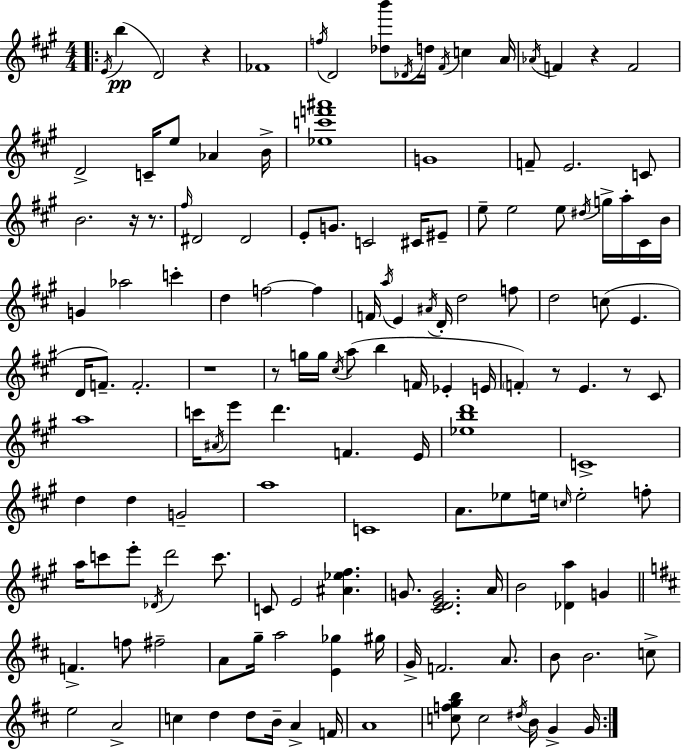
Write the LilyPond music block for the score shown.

{
  \clef treble
  \numericTimeSignature
  \time 4/4
  \key a \major
  \repeat volta 2 { \bar ".|:" \acciaccatura { e'16 }(\pp b''4 d'2) r4 | fes'1 | \acciaccatura { f''16 } d'2 <des'' b'''>8 \acciaccatura { des'16 } d''16 \acciaccatura { fis'16 } c''4 a'16 | \acciaccatura { aes'16 } f'4 r4 f'2 | \break d'2-> c'16-- e''8 aes'4 b'16-> | <ees'' c''' f''' ais'''>1 | g'1 | f'8-- e'2. c'8 | \break b'2. r16 r8. | \grace { fis''16 } dis'2 dis'2 | e'8-. g'8. c'2 cis'16 eis'8-- | e''8-- e''2 e''8 \acciaccatura { dis''16 } g''16-> a''16-. cis'16 b'16 | \break g'4 aes''2 c'''4-. | d''4 f''2~ f''4 | f'16 \acciaccatura { a''16 } e'4 \acciaccatura { ais'16 } d'16-. d''2 f''8 | d''2 c''8( e'4. | \break d'16 f'8.--) f'2.-. | r1 | r8 g''16 g''16 \acciaccatura { cis''16 } a''8( b''4 f'16 ees'4-. e'16 | \parenthesize f'4-.) r8 e'4. r8 cis'8 | \break a''1 | c'''16 \acciaccatura { ais'16 } e'''8 d'''4. f'4. e'16 | <ees'' b'' d'''>1 | c'1-> | \break d''4 d''4 g'2-- | a''1 | c'1 | a'8. ees''8 e''16 \grace { c''16 } e''2-. f''8-. | \break a''16 c'''8 e'''8-. \acciaccatura { des'16 } d'''2 c'''8. | c'8 e'2 <ais' ees'' fis''>4. | g'8. <cis' d' e' g'>2. a'16 | b'2 <des' a''>4 g'4 | \break \bar "||" \break \key b \minor f'4.-> f''8 fis''2-- | a'8 g''16-- a''2 <e' ges''>4 gis''16 | g'16-> f'2. a'8. | b'8 b'2. c''8-> | \break e''2 a'2-> | c''4 d''4 d''8 b'16-- a'4-> f'16 | a'1 | <c'' f'' g'' b''>8 c''2 \acciaccatura { dis''16 } b'16 g'4-> g'16 | \break }
}